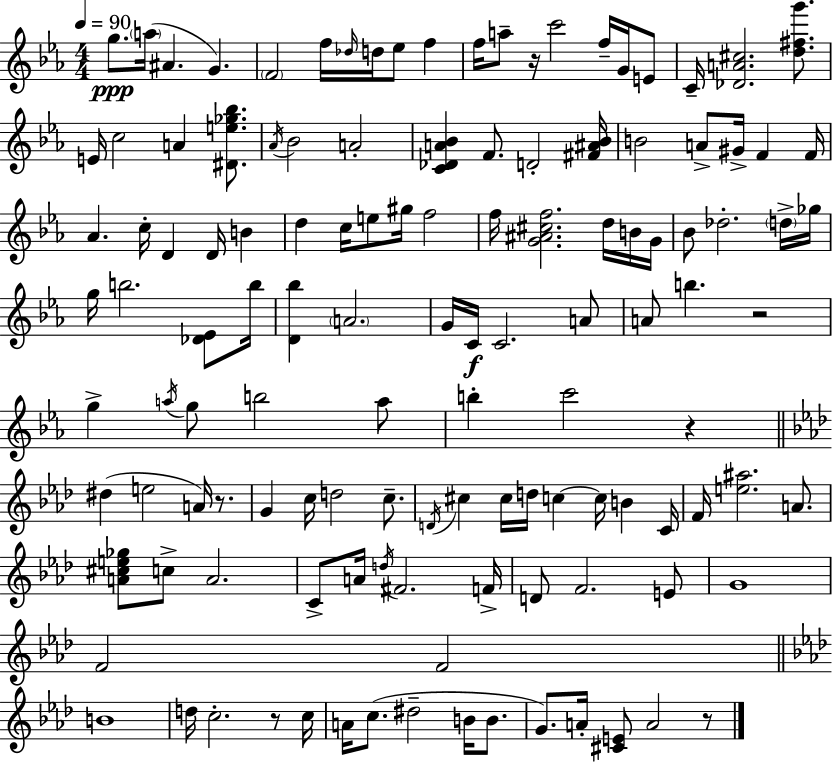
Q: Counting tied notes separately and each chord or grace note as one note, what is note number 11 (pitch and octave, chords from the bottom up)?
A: F5